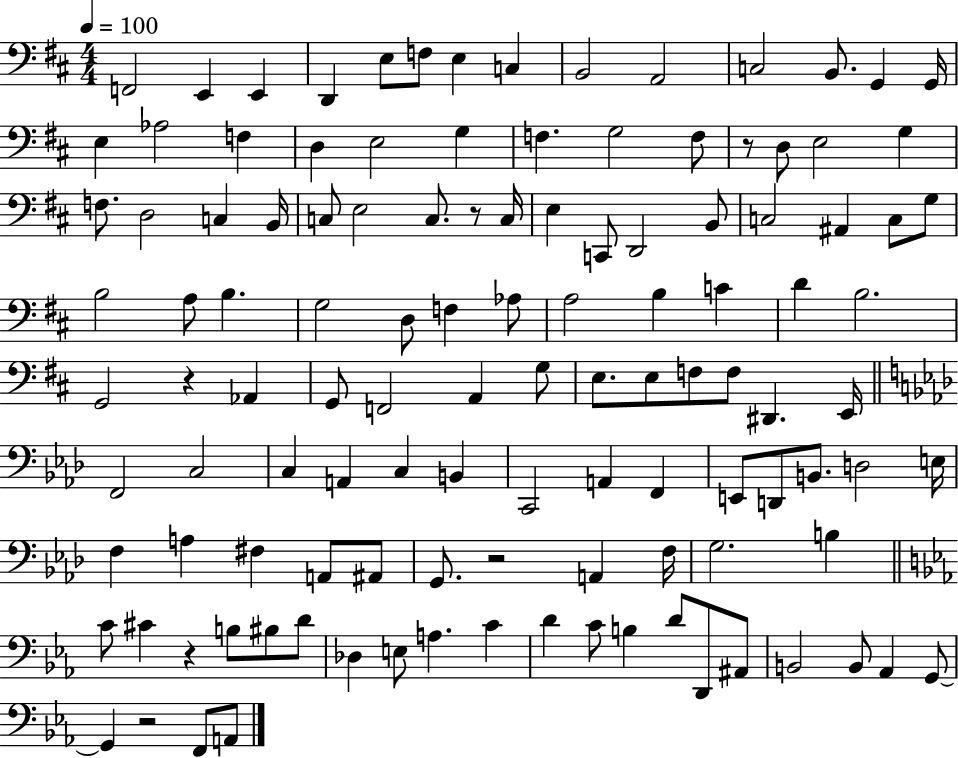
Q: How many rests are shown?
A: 6